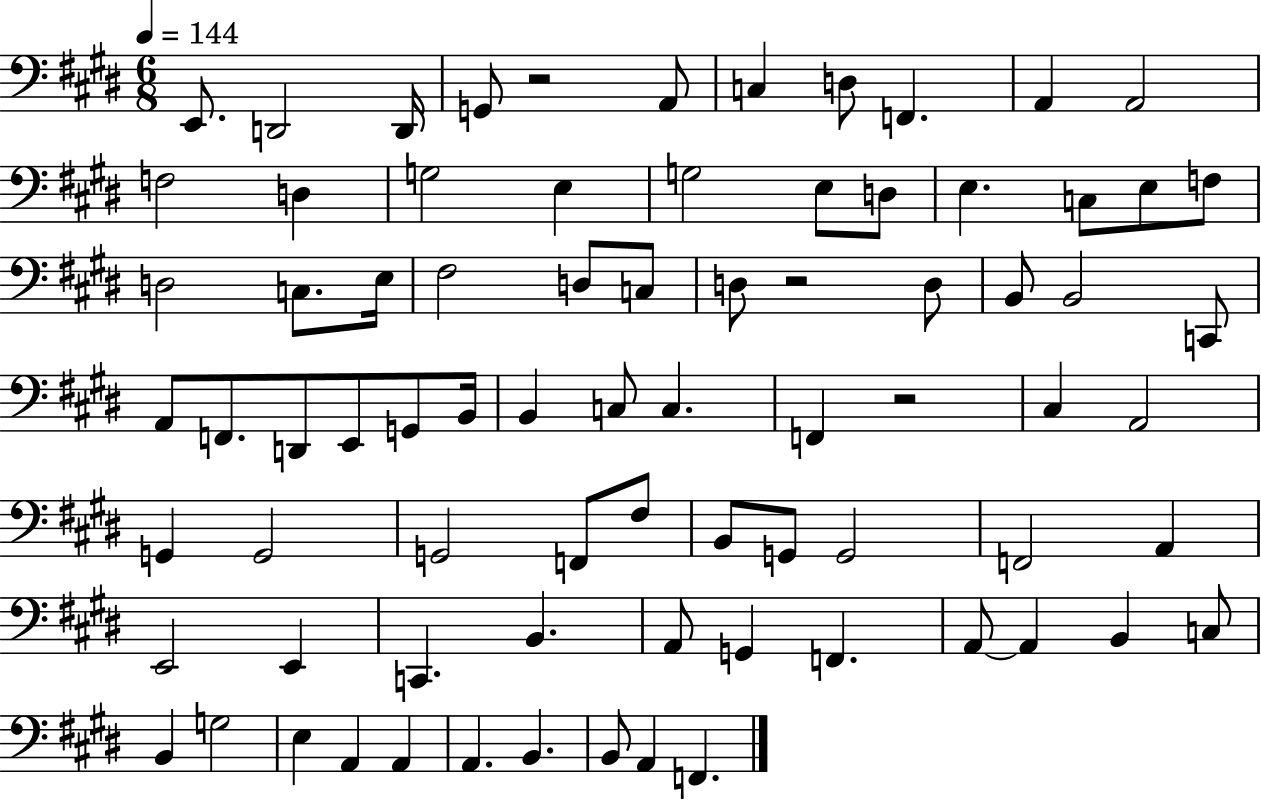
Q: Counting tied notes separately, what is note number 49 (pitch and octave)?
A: F#3